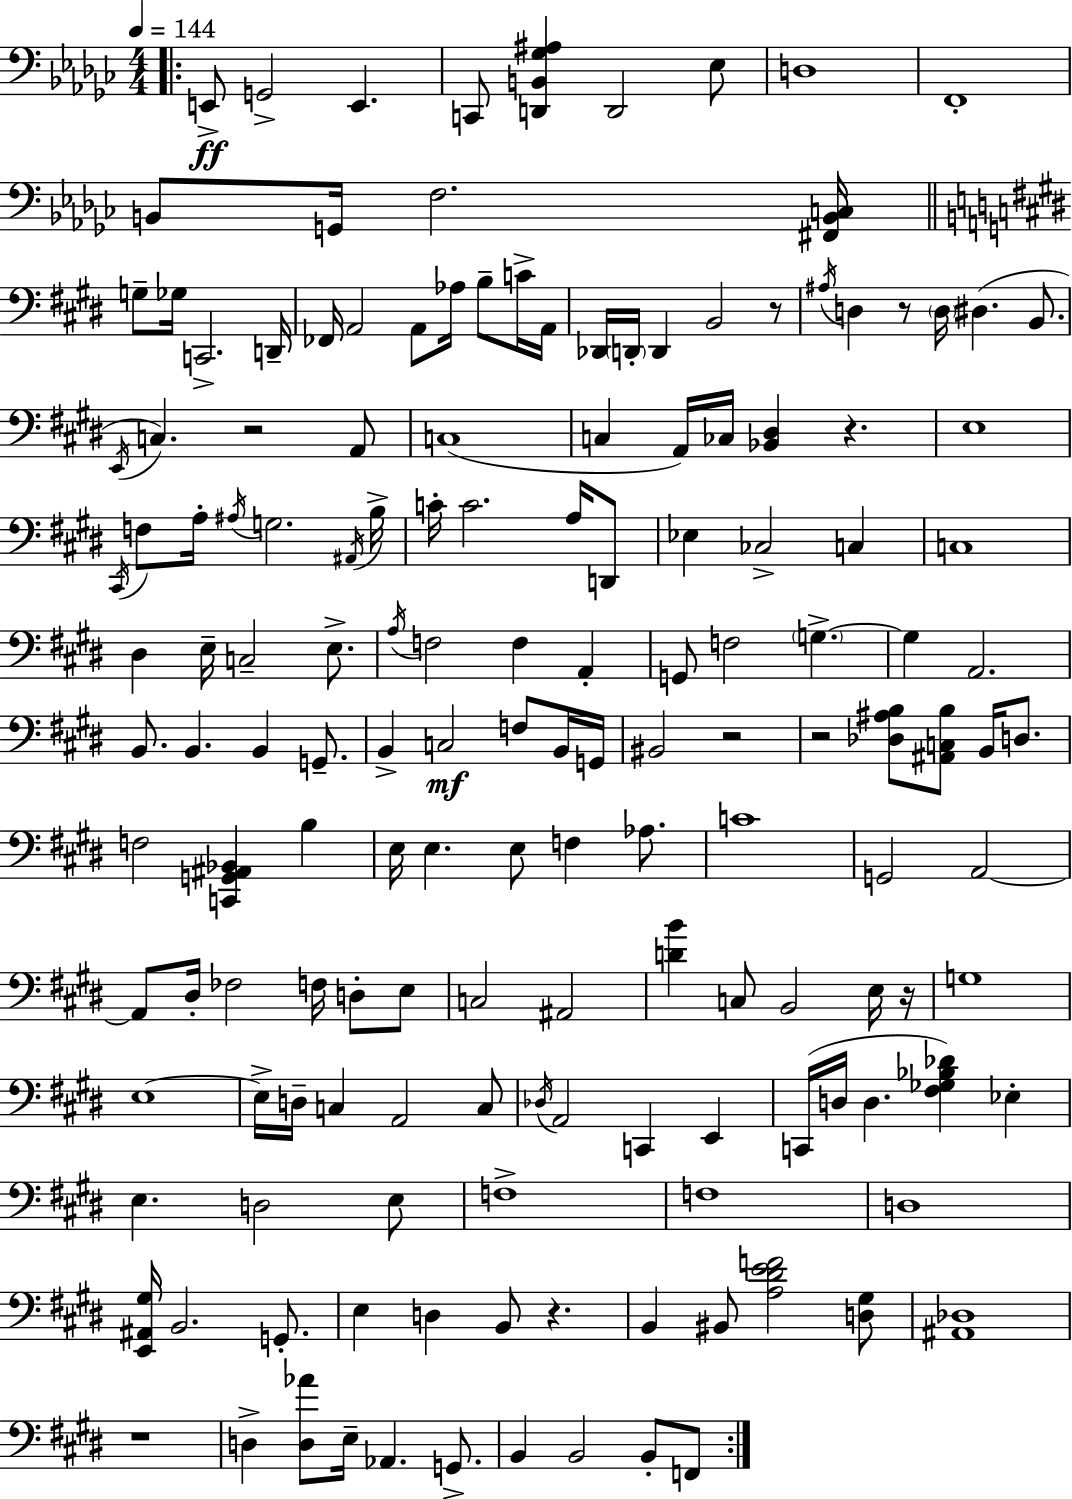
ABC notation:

X:1
T:
M:4/4
L:1/8
Q:1/4=144
K:Ebm clef=bass
|: !ff!!accent!=E,, !accent!=G,,4 =E,,3 | =C,, [=D,,=B,,G,^A,]2 =D,,4 E, | =D,8 | .F,,8 |
=B,, =G,,/2 F,6 [^F,,=B,,=C,]/2 ||
K:E clef=bass
!tenuto!=G, _G,/2 !accent!=C,,6 !tenuto!=D,,/2 | _F,,/2 A,,4 A,, _A,/2 !tenuto!B, !accent!=C/2 =A,,/2 | _D,,/2 .=D,,/2 =D,,2 B,,4 z | {/^A,/2} =D,2 z =D,/2 (^D,3 B,,3/2 |
{/E,,/2} =C,3) z4 A,, | (=C,8 | =C,2 A,,/2) _C,/2 [_B,,D,]2 z3 | E,8 |
{/C,,/2} =F, .A,/2 {/^A,/2} =G,6 {/^A,,/2} !accent!B,/2 | .=C/2 =C6 A,/2 =D,, | _E,2 !accent!_C,4 =C,2 | =C,8 |
D,2 !tenuto!E,/2 !tenuto!=C,4 !accent!E,3/2 | {/A,/2} =F,4 =F,2 .A,,2 | =G,, =F,4 !accent!=G,3- | =G,2 A,,6 |
B,,3/2 B,,3 B,,2 !tenuto!=G,,3/2 | !accent!B,,2 !mf!=C,4 =F, B,,/2 =G,,/2 | ^B,,4 z4 | z4 [_D,^A,B,] [^A,,=C,B,] B,,/2 =D,3/2 |
=F,4 [=C,,=G,,^A,,_B,,]2 =B,2 | E,/2 E,3 E, =F,2 _A,3/2 | =C8 | =G,,4 A,,4- |
A,, .D,/2 _F,4 =F,/2 .=D, E, | =C,4 ^A,,4 | [=DB]2 =C, B,,4 E,/2 z/2 | =G,8 |
E,8- | !accent!E,/2 !tenuto!=D,/2 =C,2 A,,4 =C, | {/_D,/2} A,,4 =C,,2 E,,2 | (=C,,/2 =D,/2 =D,3 [F,_G,_B,_D]2) ._E,2 |
E,3 =D,4 E, | !accent!=F,8 | =F,8 | =D,8 |
[E,,^A,,G,]/2 B,,6 .=G,,3/2 | E,2 =D,2 B,, z3 | B,,2 ^B,, [A,DE=F]4 [=D,G,] | [^A,,_D,]8 |
z8 | !accent!=D,2 [=D,_A] !tenuto!E,/2 _A,,3 !accent!=G,,3/2 | B,,2 B,,4 .B,, =F,, :|